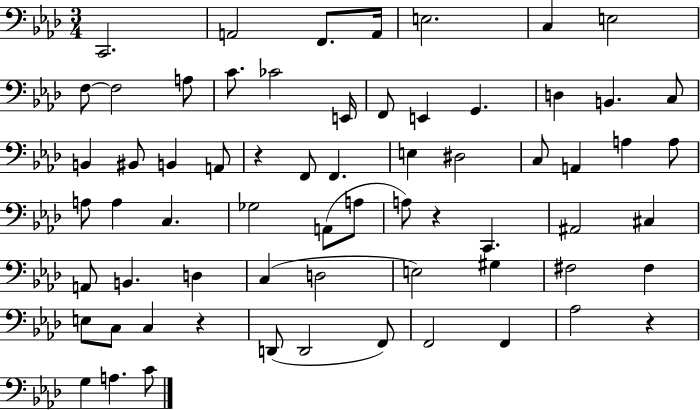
{
  \clef bass
  \numericTimeSignature
  \time 3/4
  \key aes \major
  c,2. | a,2 f,8. a,16 | e2. | c4 e2 | \break f8~ f2 a8 | c'8. ces'2 e,16 | f,8 e,4 g,4. | d4 b,4. c8 | \break b,4 bis,8 b,4 a,8 | r4 f,8 f,4. | e4 dis2 | c8 a,4 a4 a8 | \break a8 a4 c4. | ges2 a,8( a8 | a8) r4 c,4. | ais,2 cis4 | \break a,8 b,4. d4 | c4( d2 | e2) gis4 | fis2 fis4 | \break e8 c8 c4 r4 | d,8( d,2 f,8) | f,2 f,4 | aes2 r4 | \break g4 a4. c'8 | \bar "|."
}